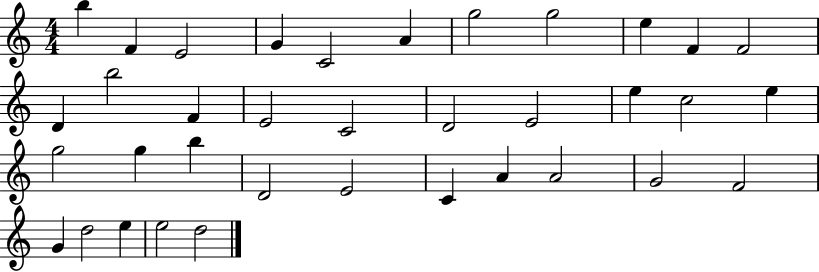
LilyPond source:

{
  \clef treble
  \numericTimeSignature
  \time 4/4
  \key c \major
  b''4 f'4 e'2 | g'4 c'2 a'4 | g''2 g''2 | e''4 f'4 f'2 | \break d'4 b''2 f'4 | e'2 c'2 | d'2 e'2 | e''4 c''2 e''4 | \break g''2 g''4 b''4 | d'2 e'2 | c'4 a'4 a'2 | g'2 f'2 | \break g'4 d''2 e''4 | e''2 d''2 | \bar "|."
}